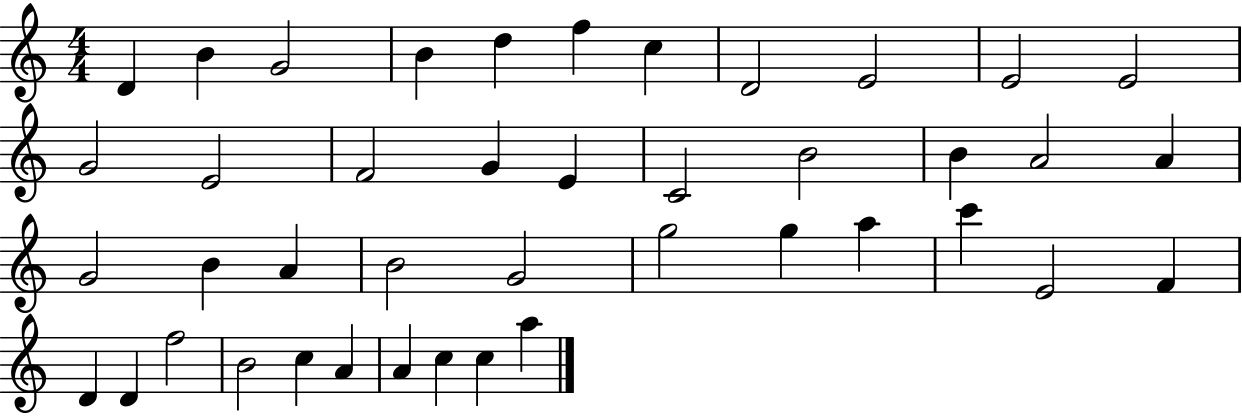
D4/q B4/q G4/h B4/q D5/q F5/q C5/q D4/h E4/h E4/h E4/h G4/h E4/h F4/h G4/q E4/q C4/h B4/h B4/q A4/h A4/q G4/h B4/q A4/q B4/h G4/h G5/h G5/q A5/q C6/q E4/h F4/q D4/q D4/q F5/h B4/h C5/q A4/q A4/q C5/q C5/q A5/q